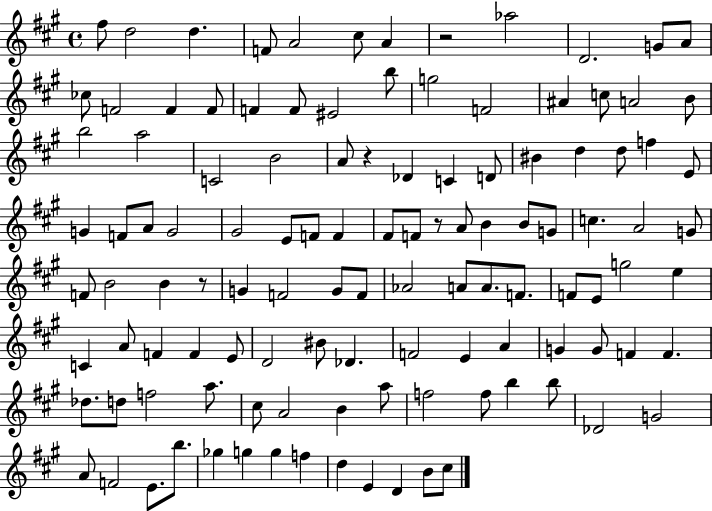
{
  \clef treble
  \time 4/4
  \defaultTimeSignature
  \key a \major
  fis''8 d''2 d''4. | f'8 a'2 cis''8 a'4 | r2 aes''2 | d'2. g'8 a'8 | \break ces''8 f'2 f'4 f'8 | f'4 f'8 eis'2 b''8 | g''2 f'2 | ais'4 c''8 a'2 b'8 | \break b''2 a''2 | c'2 b'2 | a'8 r4 des'4 c'4 d'8 | bis'4 d''4 d''8 f''4 e'8 | \break g'4 f'8 a'8 g'2 | gis'2 e'8 f'8 f'4 | fis'8 f'8 r8 a'8 b'4 b'8 g'8 | c''4. a'2 g'8 | \break f'8 b'2 b'4 r8 | g'4 f'2 g'8 f'8 | aes'2 a'8 a'8. f'8. | f'8 e'8 g''2 e''4 | \break c'4 a'8 f'4 f'4 e'8 | d'2 bis'8 des'4. | f'2 e'4 a'4 | g'4 g'8 f'4 f'4. | \break des''8. d''8 f''2 a''8. | cis''8 a'2 b'4 a''8 | f''2 f''8 b''4 b''8 | des'2 g'2 | \break a'8 f'2 e'8. b''8. | ges''4 g''4 g''4 f''4 | d''4 e'4 d'4 b'8 cis''8 | \bar "|."
}